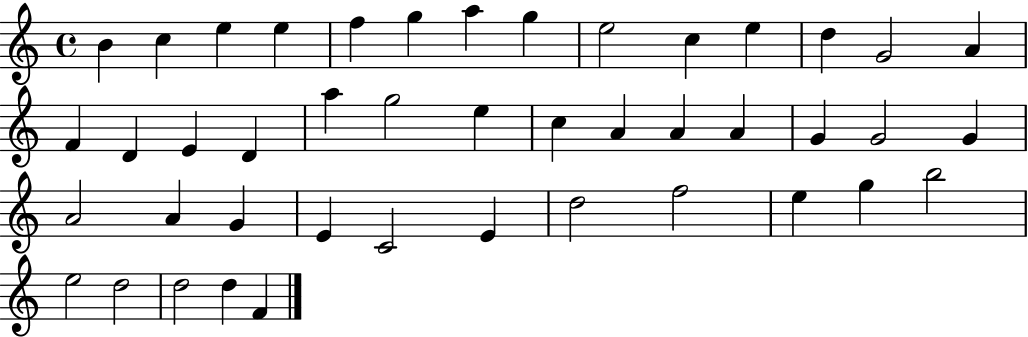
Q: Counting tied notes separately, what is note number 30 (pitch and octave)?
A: A4